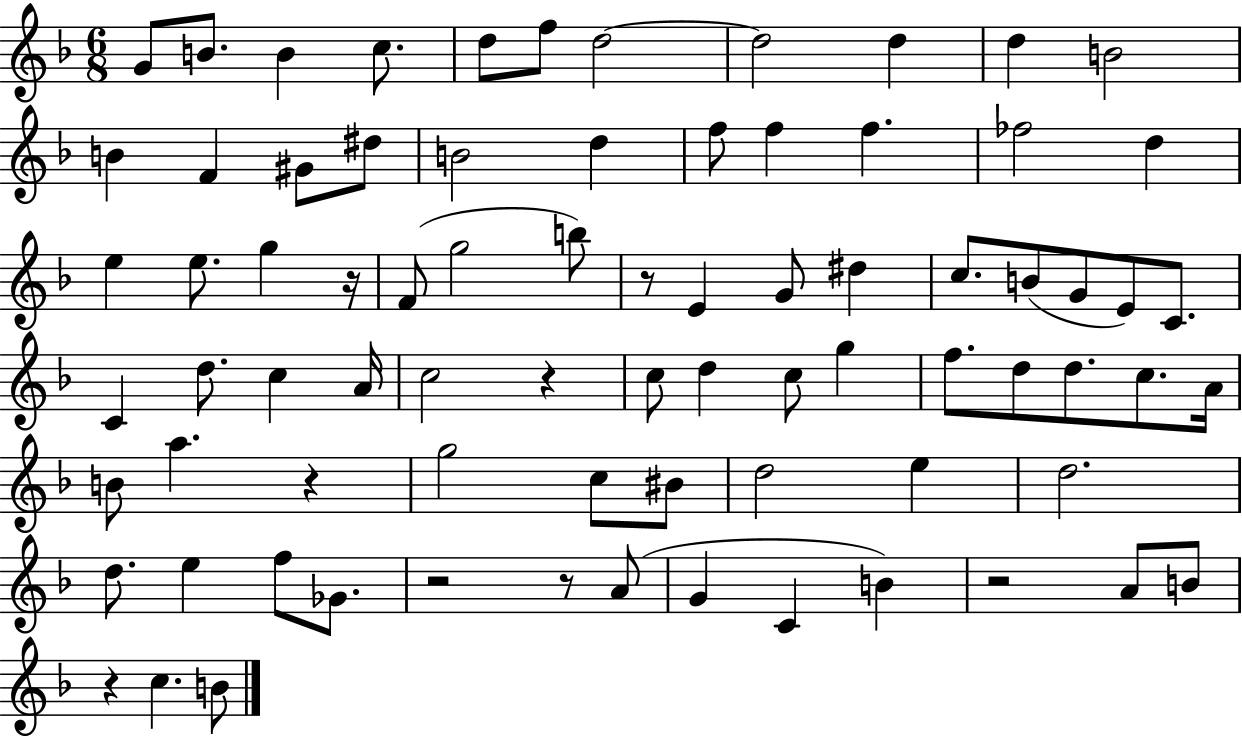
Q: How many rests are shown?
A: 8